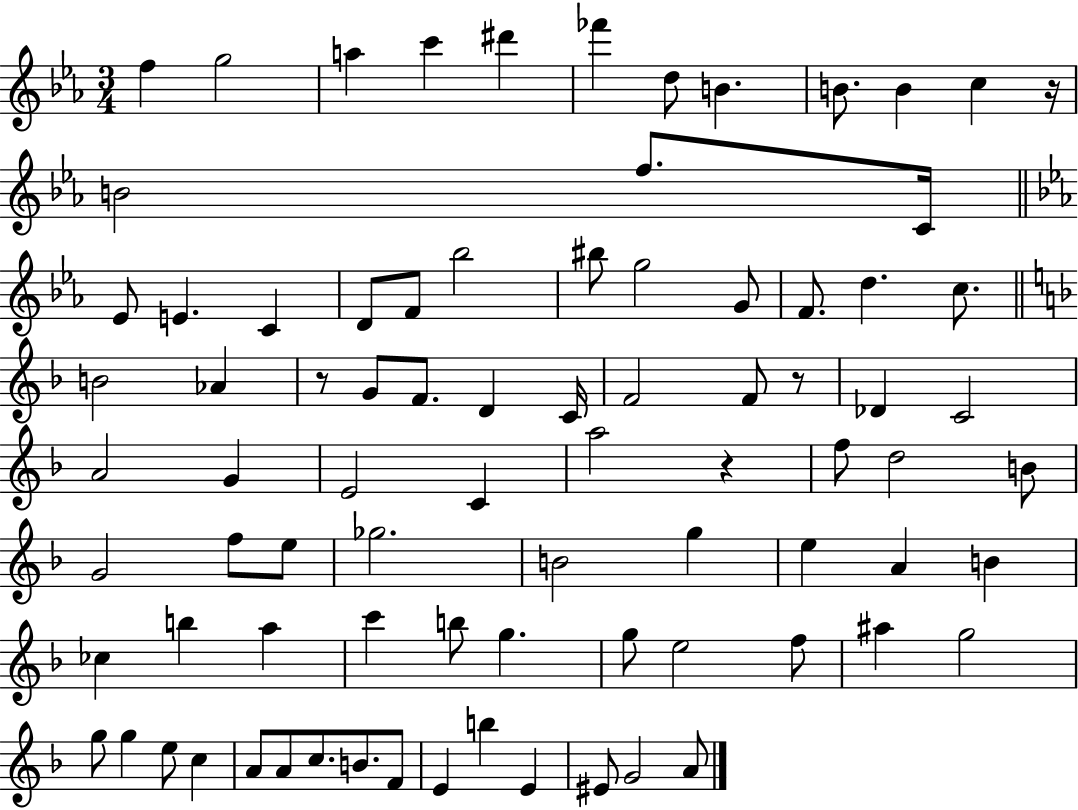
F5/q G5/h A5/q C6/q D#6/q Fb6/q D5/e B4/q. B4/e. B4/q C5/q R/s B4/h F5/e. C4/s Eb4/e E4/q. C4/q D4/e F4/e Bb5/h B#5/e G5/h G4/e F4/e. D5/q. C5/e. B4/h Ab4/q R/e G4/e F4/e. D4/q C4/s F4/h F4/e R/e Db4/q C4/h A4/h G4/q E4/h C4/q A5/h R/q F5/e D5/h B4/e G4/h F5/e E5/e Gb5/h. B4/h G5/q E5/q A4/q B4/q Cb5/q B5/q A5/q C6/q B5/e G5/q. G5/e E5/h F5/e A#5/q G5/h G5/e G5/q E5/e C5/q A4/e A4/e C5/e. B4/e. F4/e E4/q B5/q E4/q E#4/e G4/h A4/e